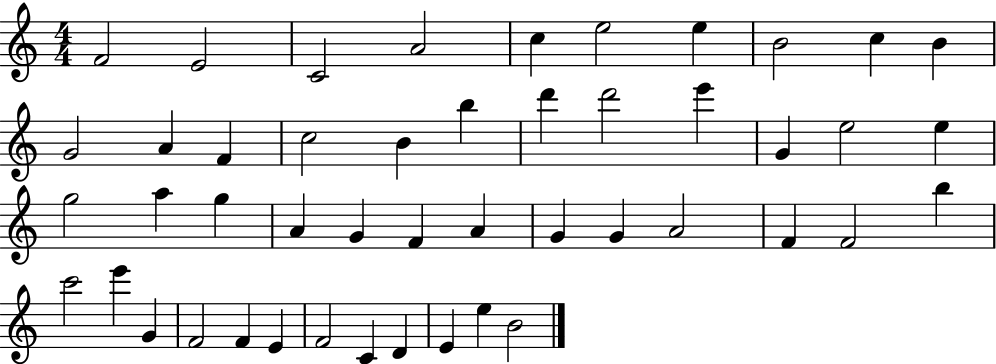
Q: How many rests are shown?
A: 0